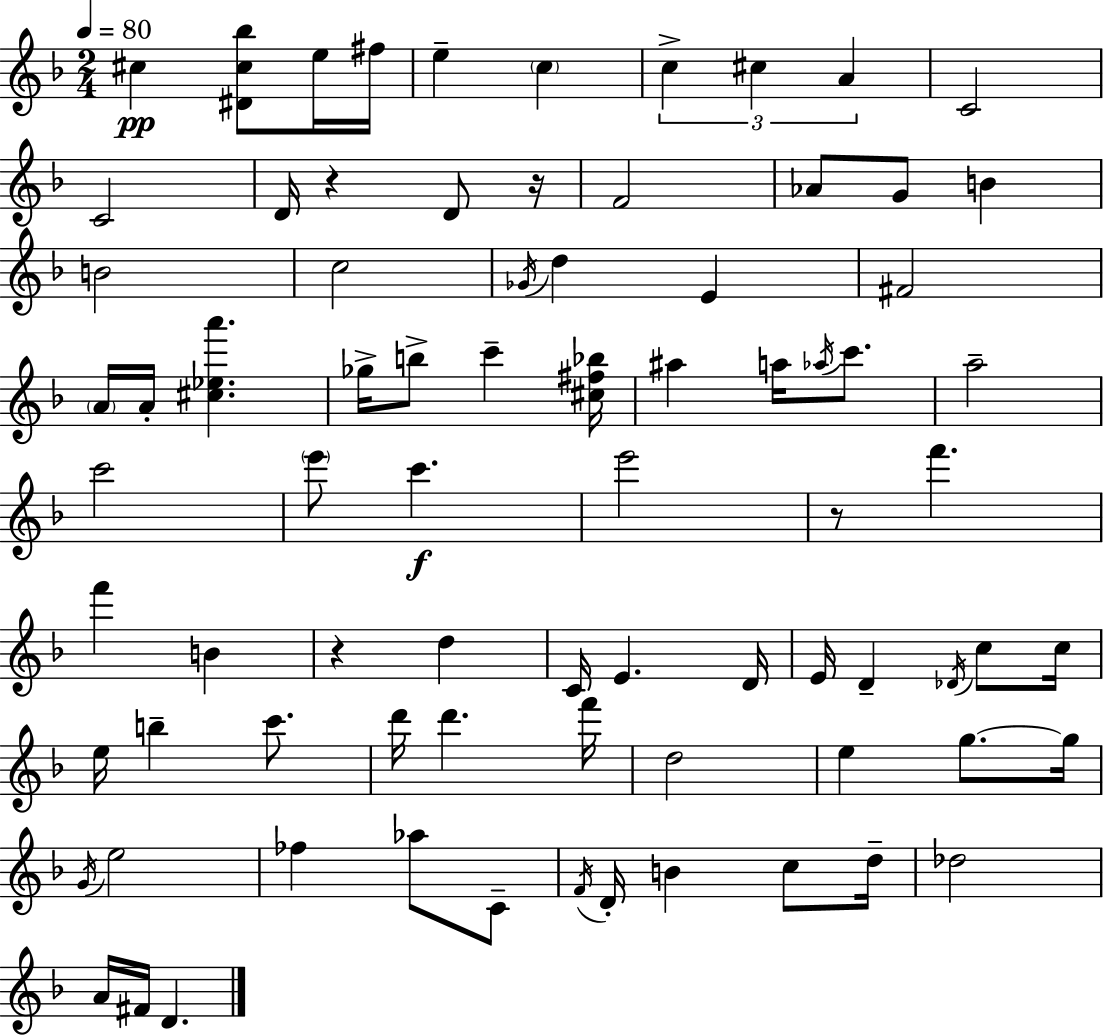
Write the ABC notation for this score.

X:1
T:
M:2/4
L:1/8
Q:1/4=80
K:Dm
!pp!^c2 [^D^cb] e/2 ^f/2 | !tenuto!e2 c2 | (3!accent!c2 ^c2 A2 | C4 |
C4 | D/2 z2 D z/2 | F4 | _A G =B2 |
=B4 | c4 | {/_G/2} d2 E2 | ^F4 |
A/2 .A/2 [^c_ea']3 | !accent!_g/2 !accent!=b !tenuto!c'2 [^c^f_b]/2 | ^a2 =a/2 {/_a/2} c'3/2 | !tenuto!a4 |
c'4 | e' !f!c'3 | e'4 | z f'3 |
f'2 =B2 | z2 d2 | C/2 E3 D/2 | E/2 !tenuto!D2 {/_D/2} c c/2 |
e/2 !tenuto!=b2 c'3/2 | d'/2 d'3 f'/2 | d4 | e2 g3/2- g/2 |
{/G/2} e4 | _f2 _a !tenuto!C | {/F/2} .D/2 =B2 c !tenuto!d/2 | _d4 |
A/2 ^F/2 D3 |]